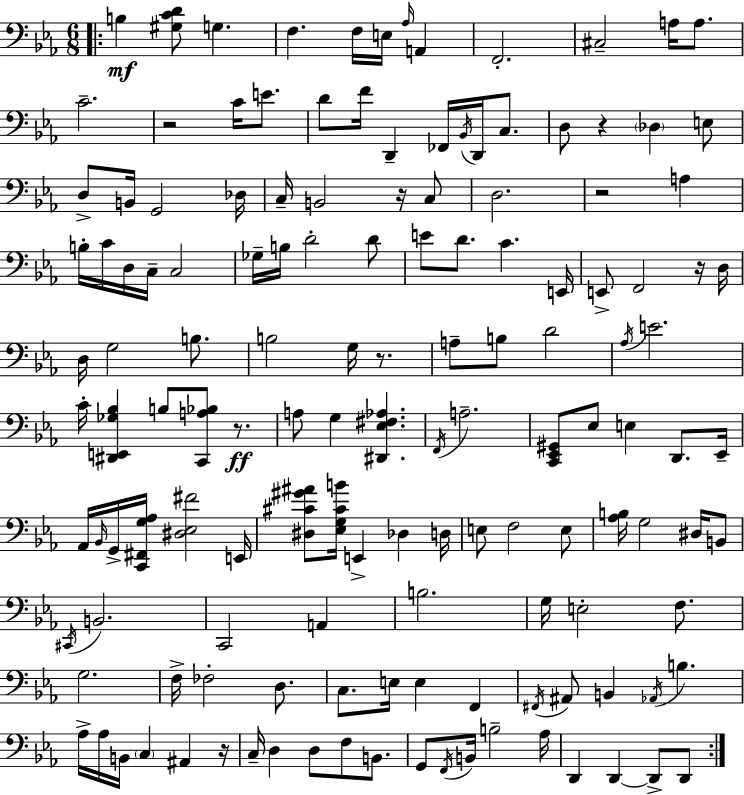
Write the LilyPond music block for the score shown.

{
  \clef bass
  \numericTimeSignature
  \time 6/8
  \key ees \major
  \repeat volta 2 { \bar ".|:" b4\mf <gis c' d'>8 g4. | f4. f16 e16 \grace { aes16 } a,4 | f,2.-. | cis2-- a16 a8. | \break c'2.-- | r2 c'16 e'8. | d'8 f'16 d,4-- fes,16 \acciaccatura { bes,16 } d,16 c8. | d8 r4 \parenthesize des4 e8 | \break d8-> b,16 g,2 des16 | c16-- b,2 r16 c8 | d2. | r2 a4 | \break b16-. c'16 d16 c16-- c2 | ges16-- b16 d'2-. d'8 | e'8 d'8. c'4. e,16 | e,8-> f,2 r16 d16 | \break d16 g2 b8. | b2 g16 r8. | a8-- b8 d'2 | \acciaccatura { aes16 } e'2. | \break c'16-. <dis, e, ges bes>4 b8 <c, a bes>8 r8.\ff | a8 g4 <dis, ees fis aes>4. | \acciaccatura { f,16 } a2.-- | <c, ees, gis,>8 ees8 e4 d,8. ees,16-- | \break aes,16 \grace { bes,16 } g,16-> <c, fis, g aes>16 <dis ees fis'>2 e,16 | <dis cis' gis' ais'>8 <ees g cis' b'>16 e,4-> des4 d16 | e8 f2 e8 | <aes b>16 g2 dis16 b,8 | \break \acciaccatura { cis,16 } b,2. | c,2 a,4 | b2. | g16 e2-. f8. | \break g2. | f16-> fes2-. d8. | c8. e16 e4 f,4 | \acciaccatura { fis,16 } ais,8 b,4 \acciaccatura { aes,16 } b4. | \break aes16-> aes16 b,16 \parenthesize c4 ais,4 r16 | c16-- d4 d8 f8 b,8. | g,8 \acciaccatura { f,16 } b,16 b2-- aes16 | d,4 d,4~ d,8-> d,8 | \break }
}